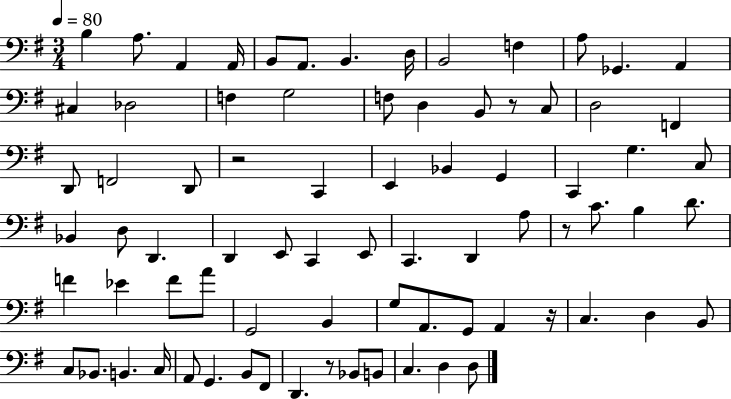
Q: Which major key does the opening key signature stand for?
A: G major